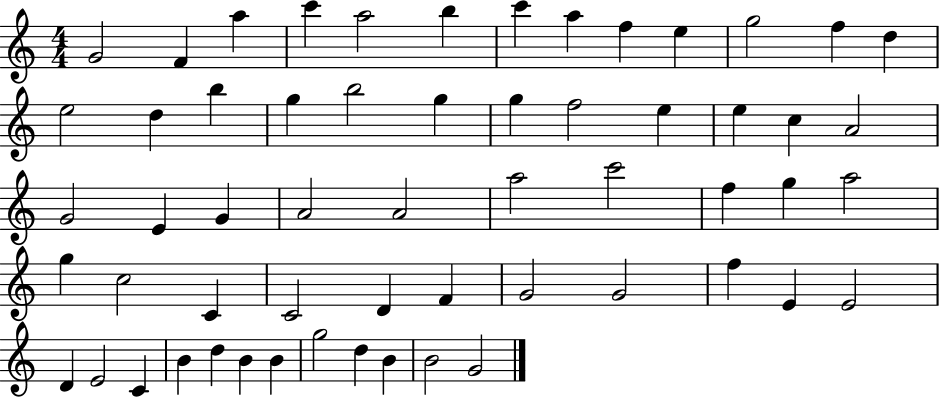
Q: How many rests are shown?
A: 0